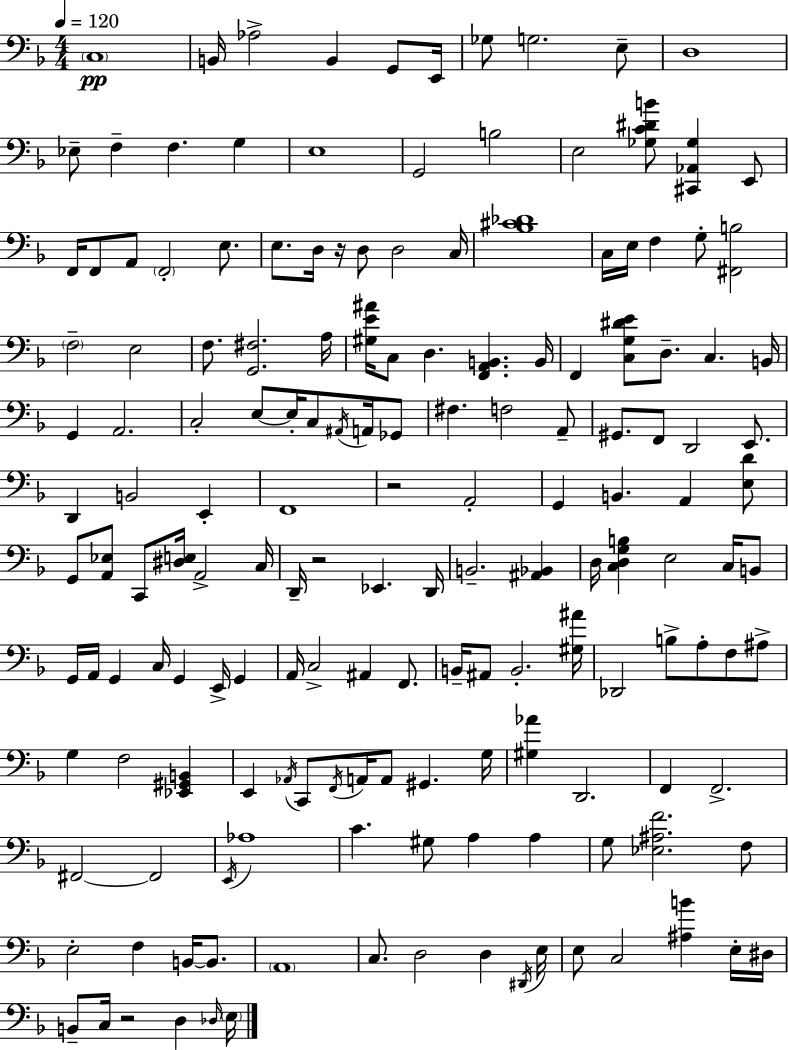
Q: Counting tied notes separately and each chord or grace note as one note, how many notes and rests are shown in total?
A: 163